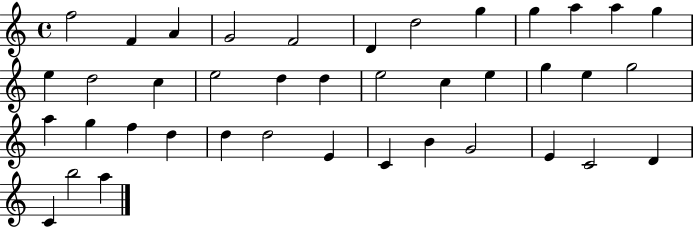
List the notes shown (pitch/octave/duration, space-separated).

F5/h F4/q A4/q G4/h F4/h D4/q D5/h G5/q G5/q A5/q A5/q G5/q E5/q D5/h C5/q E5/h D5/q D5/q E5/h C5/q E5/q G5/q E5/q G5/h A5/q G5/q F5/q D5/q D5/q D5/h E4/q C4/q B4/q G4/h E4/q C4/h D4/q C4/q B5/h A5/q